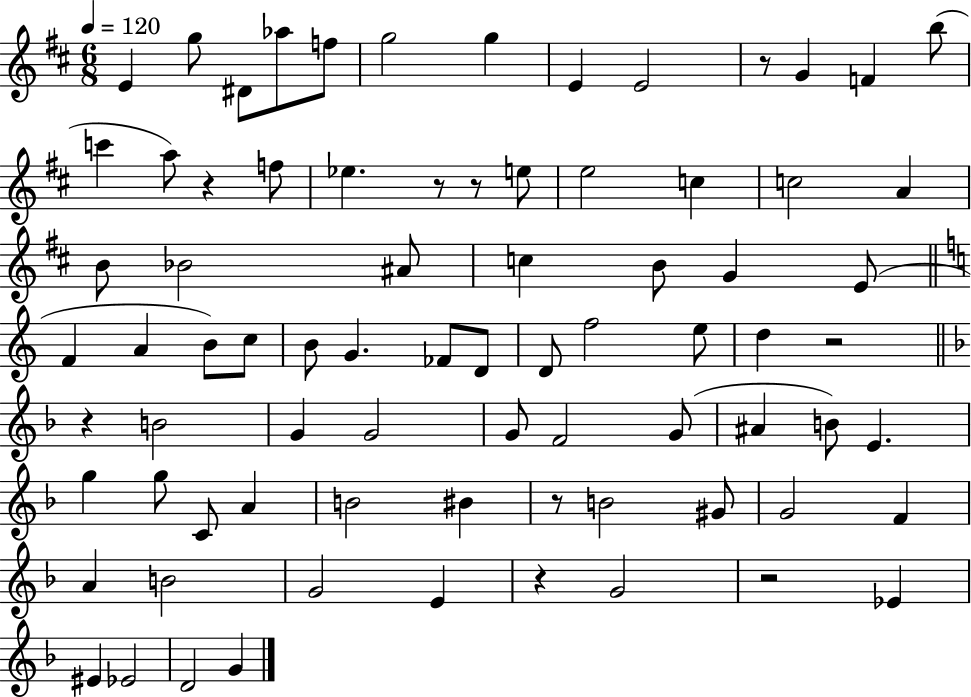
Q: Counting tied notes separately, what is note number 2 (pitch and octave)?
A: G5